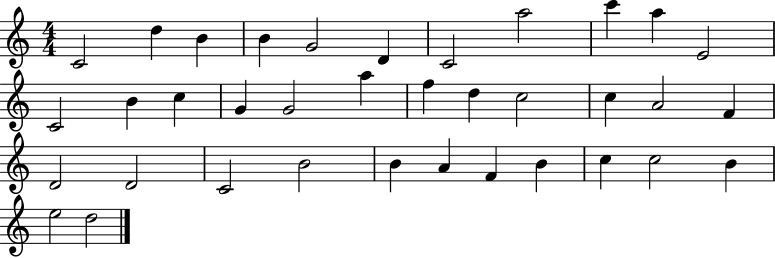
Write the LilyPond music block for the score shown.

{
  \clef treble
  \numericTimeSignature
  \time 4/4
  \key c \major
  c'2 d''4 b'4 | b'4 g'2 d'4 | c'2 a''2 | c'''4 a''4 e'2 | \break c'2 b'4 c''4 | g'4 g'2 a''4 | f''4 d''4 c''2 | c''4 a'2 f'4 | \break d'2 d'2 | c'2 b'2 | b'4 a'4 f'4 b'4 | c''4 c''2 b'4 | \break e''2 d''2 | \bar "|."
}